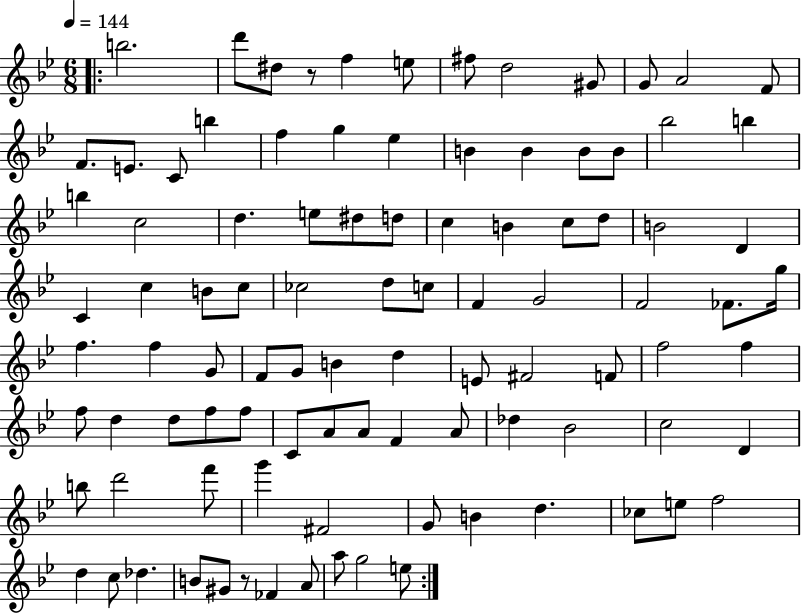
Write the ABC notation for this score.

X:1
T:
M:6/8
L:1/8
Q:1/4=144
K:Bb
|: =b6 | d' ^d z f2 =e | ^f d4 ^G | G A4 F |
F3/2 =E3/2 C =b2 | f2 g2 e2 | =B2 =B2 =B =B | b4 =b2 |
=b2 c4 | d3 =e ^d =d | c2 =B2 c d | =B4 D2 |
C2 c2 =B c | _c4 d =c | F2 G4 | F4 _F3/2 g/2 |
f3 f2 G | F G =B2 d2 | =E ^F4 =F | f4 f2 |
f d2 d f f | C A A F2 A | _d2 B4 | c4 D2 |
=b d'4 f' | g'2 ^F4 | G =B2 d3 | _c =e f4 |
d2 c _d3 | =B ^G z _F2 A | a g4 =e :|